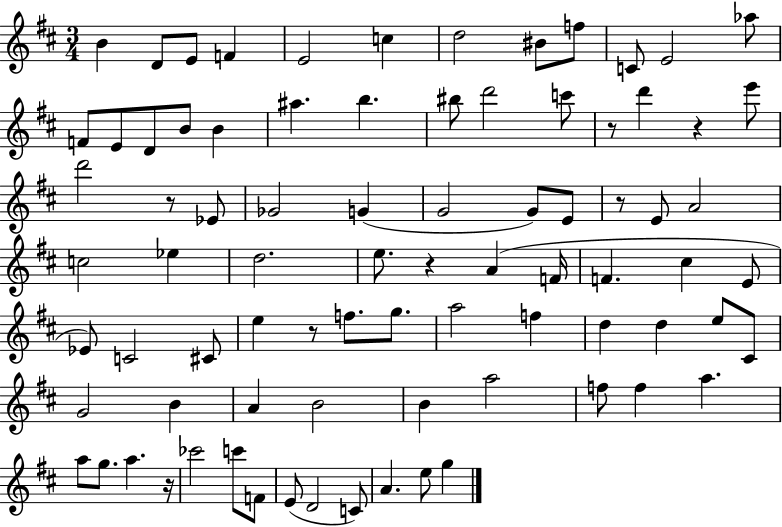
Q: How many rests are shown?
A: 7